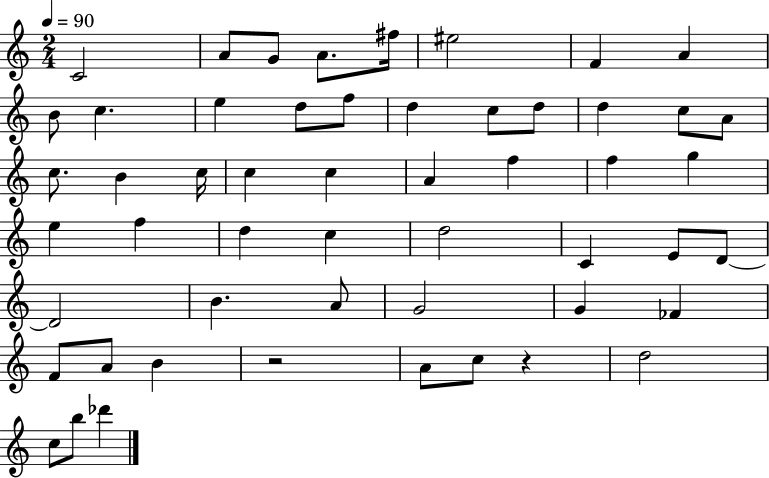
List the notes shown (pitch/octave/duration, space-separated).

C4/h A4/e G4/e A4/e. F#5/s E#5/h F4/q A4/q B4/e C5/q. E5/q D5/e F5/e D5/q C5/e D5/e D5/q C5/e A4/e C5/e. B4/q C5/s C5/q C5/q A4/q F5/q F5/q G5/q E5/q F5/q D5/q C5/q D5/h C4/q E4/e D4/e D4/h B4/q. A4/e G4/h G4/q Fb4/q F4/e A4/e B4/q R/h A4/e C5/e R/q D5/h C5/e B5/e Db6/q